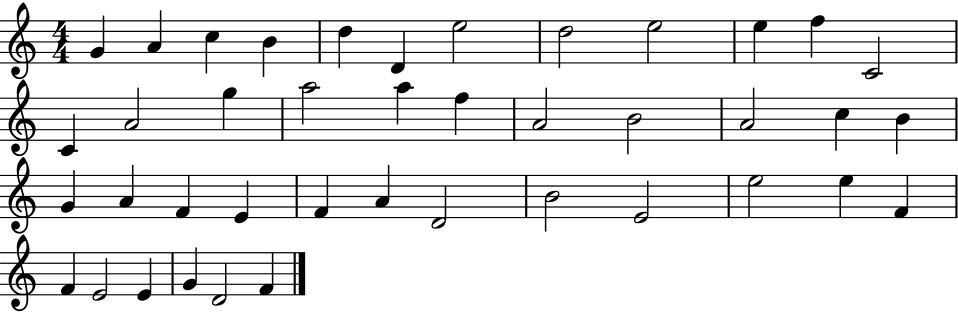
X:1
T:
M:4/4
L:1/8
K:C
G2 A2 c2 B2 | d2 D2 e4 | d4 e4 | e2 f2 C4 |
C2 A4 g2 | a4 a2 f2 | A4 B4 | A4 c2 B2 |
G2 A2 F2 E2 | F2 A2 D4 | B4 E4 | e4 e2 F2 |
F2 E4 E2 | G2 D4 F2 |]